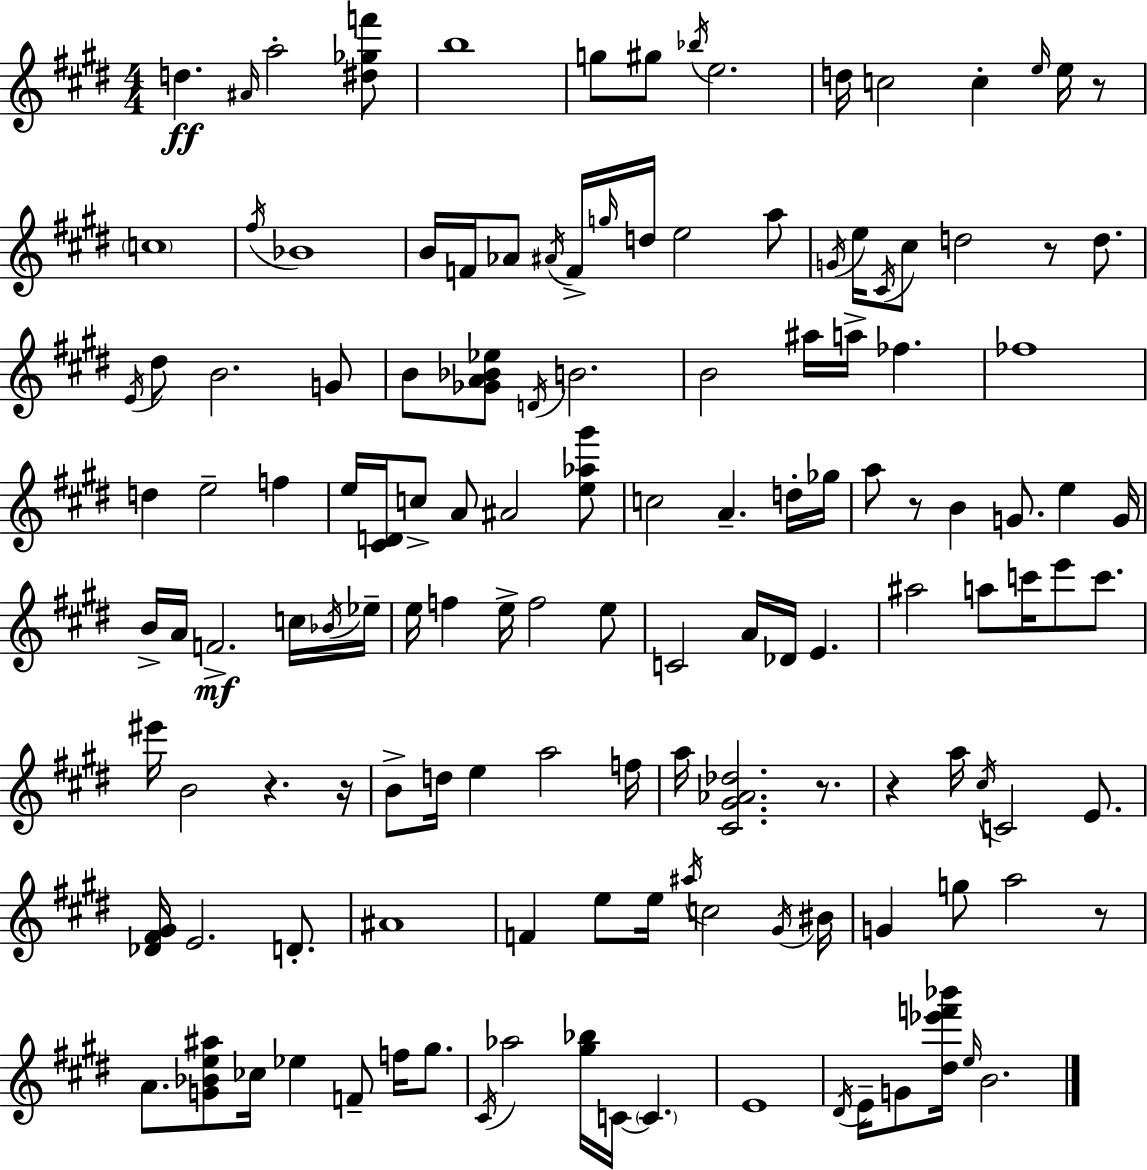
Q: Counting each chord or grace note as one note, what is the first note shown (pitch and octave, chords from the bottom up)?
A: D5